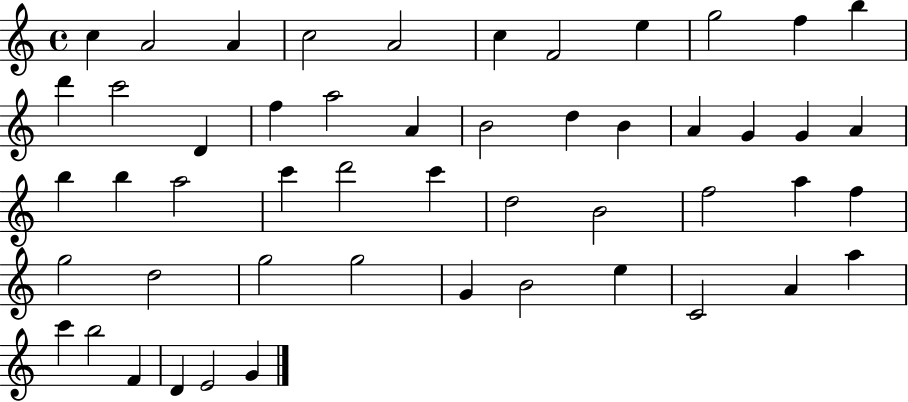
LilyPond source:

{
  \clef treble
  \time 4/4
  \defaultTimeSignature
  \key c \major
  c''4 a'2 a'4 | c''2 a'2 | c''4 f'2 e''4 | g''2 f''4 b''4 | \break d'''4 c'''2 d'4 | f''4 a''2 a'4 | b'2 d''4 b'4 | a'4 g'4 g'4 a'4 | \break b''4 b''4 a''2 | c'''4 d'''2 c'''4 | d''2 b'2 | f''2 a''4 f''4 | \break g''2 d''2 | g''2 g''2 | g'4 b'2 e''4 | c'2 a'4 a''4 | \break c'''4 b''2 f'4 | d'4 e'2 g'4 | \bar "|."
}